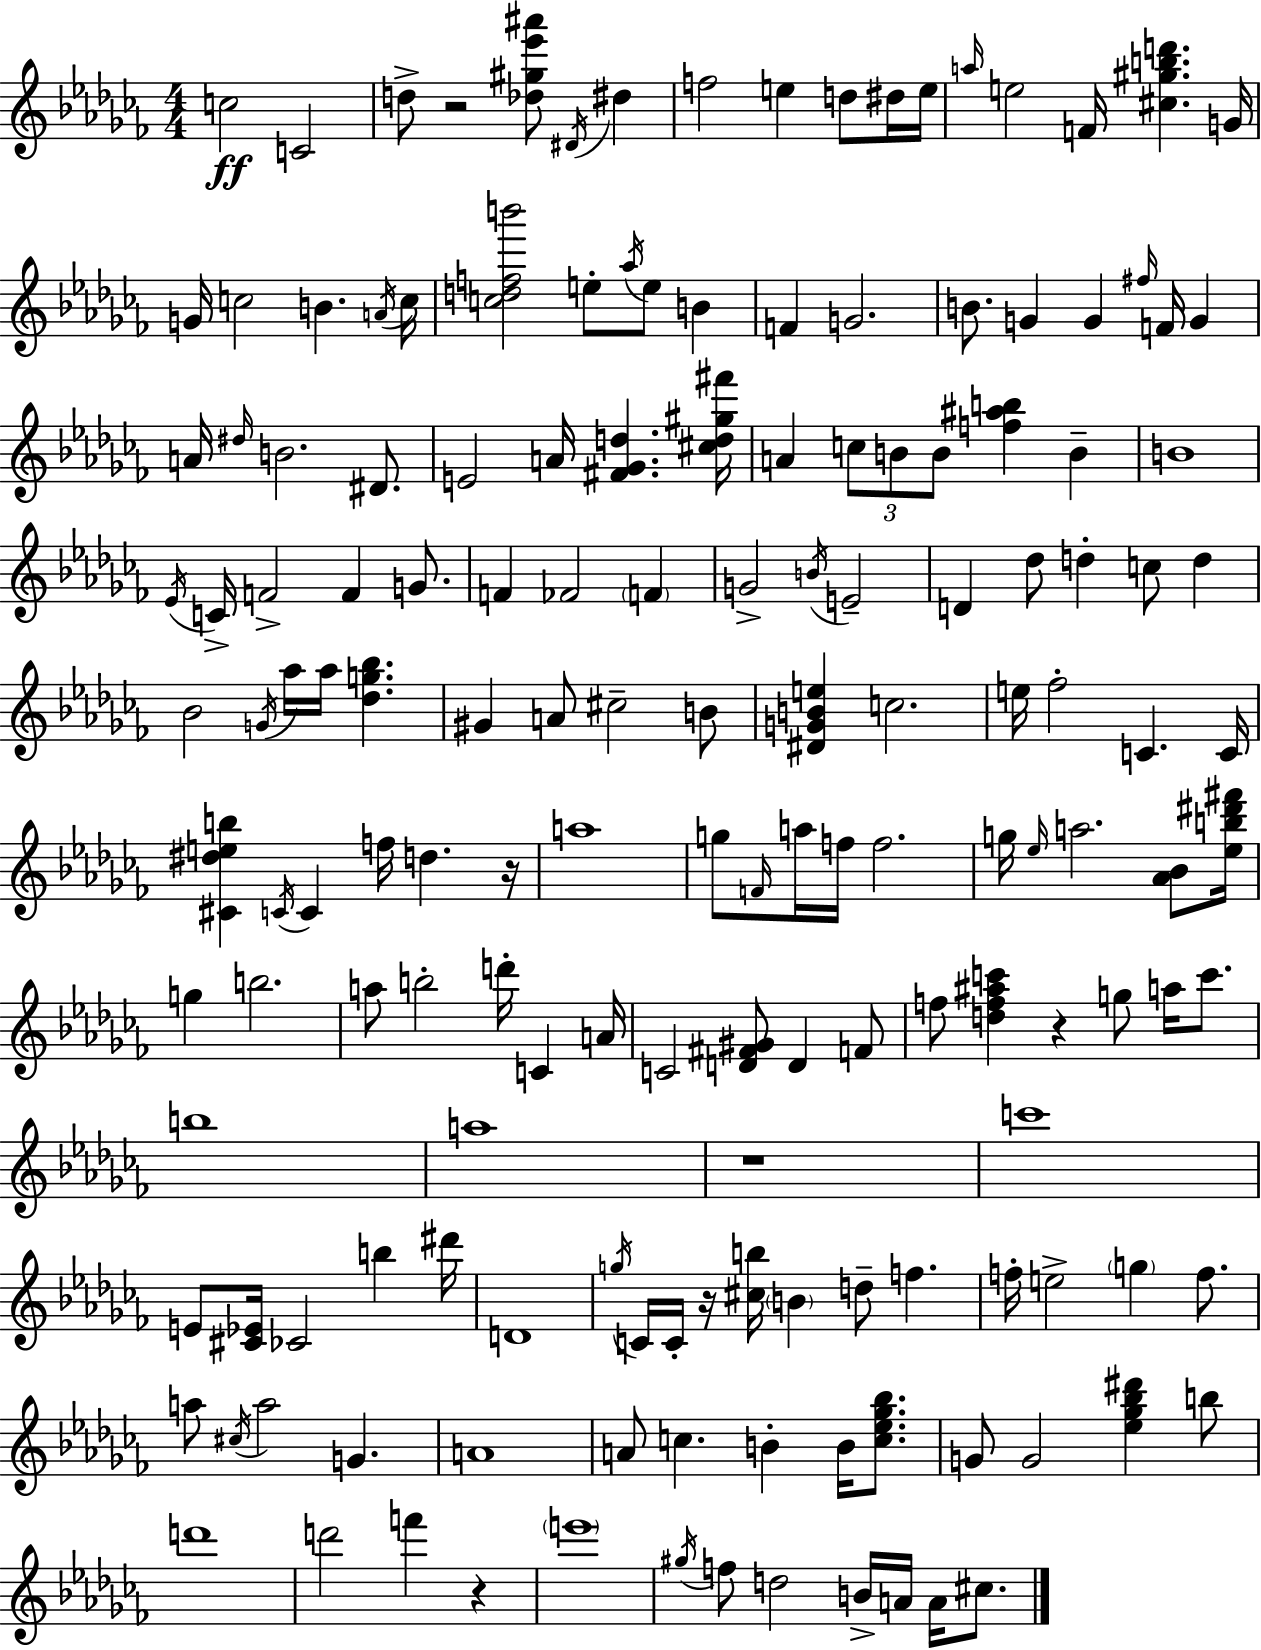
C5/h C4/h D5/e R/h [Db5,G#5,Eb6,A#6]/e {D#4/s} D#5/q F5/h E5/q D5/e D#5/s E5/s {A5/s} E5/h F4/s [C#5,G#5,B5,D6]/q. G4/s G4/s C5/h B4/q. {A4/s} C5/s [C5,D5,F5,B6]/h E5/e {Ab5/s} E5/e B4/q F4/q G4/h. B4/e. G4/q G4/q {F#5/s} F4/s G4/q A4/s {D#5/s} B4/h. D#4/e. E4/h A4/s [F#4,Gb4,D5]/q. [C#5,D5,G#5,F#6]/s A4/q 3(C5/e B4/e B4/e) [F5,A#5,B5]/q B4/q B4/w {Eb4/s} C4/s F4/h F4/q G4/e. F4/q Fb4/h F4/q G4/h {B4/s} E4/h D4/q Db5/e D5/q C5/e D5/q Bb4/h {G4/s} Ab5/s Ab5/s [Db5,G5,Bb5]/q. G#4/q A4/e C#5/h B4/e [D#4,G4,B4,E5]/q C5/h. E5/s Fb5/h C4/q. C4/s [C#4,D#5,E5,B5]/q {C4/s} C4/q F5/s D5/q. R/s A5/w G5/e {F4/s} A5/s F5/s F5/h. G5/s {Eb5/s} A5/h. [Ab4,Bb4]/e [Eb5,B5,D#6,F#6]/s G5/q B5/h. A5/e B5/h D6/s C4/q A4/s C4/h [D4,F#4,G#4]/e D4/q F4/e F5/e [D5,F5,A#5,C6]/q R/q G5/e A5/s C6/e. B5/w A5/w R/w C6/w E4/e [C#4,Eb4]/s Cb4/h B5/q D#6/s D4/w {G5/s} C4/s C4/s R/s [C#5,B5]/s B4/q D5/e F5/q. F5/s E5/h G5/q F5/e. A5/e {C#5/s} A5/h G4/q. A4/w A4/e C5/q. B4/q B4/s [C5,Eb5,Gb5,Bb5]/e. G4/e G4/h [Eb5,Gb5,Bb5,D#6]/q B5/e D6/w D6/h F6/q R/q E6/w {G#5/s} F5/e D5/h B4/s A4/s A4/s C#5/e.